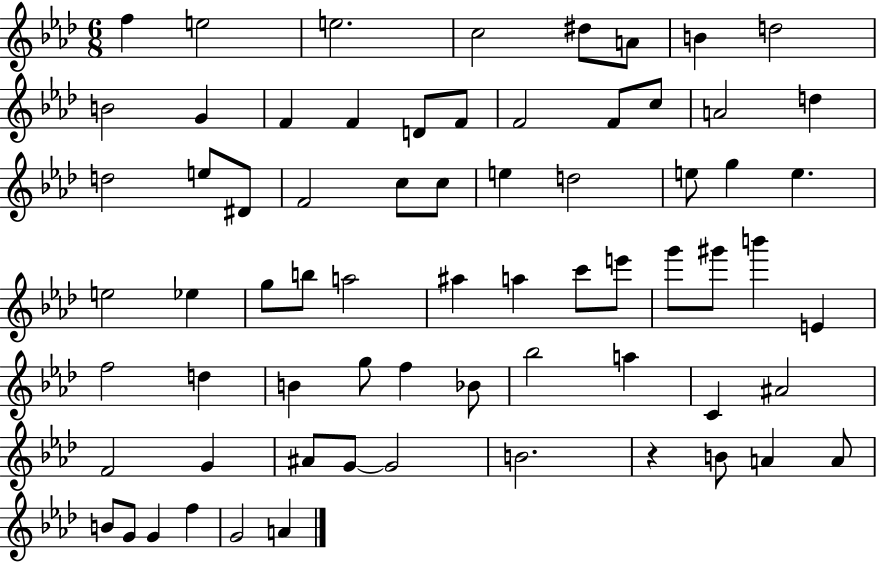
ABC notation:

X:1
T:
M:6/8
L:1/8
K:Ab
f2 =e4 | =e6 | c4 ^d =A | =B2 =d4 |
=B4 G2 | F2 F2 =D F | F4 F c | =A4 =d2 |
=d4 =e ^D | F4 c c | =e2 =d4 | =e g2 =e3 |
=e4 _e2 | g =b =a4 | ^a2 =a2 c' =e' | g' ^g' =b'2 =E2 |
f4 =d2 | =B2 g f2 _B | b4 =a2 | C2 ^A4 |
F4 G2 | ^A G- G4 | =B6 | z2 =B =A2 =A |
=B G G2 f2 | G4 =A2 |]